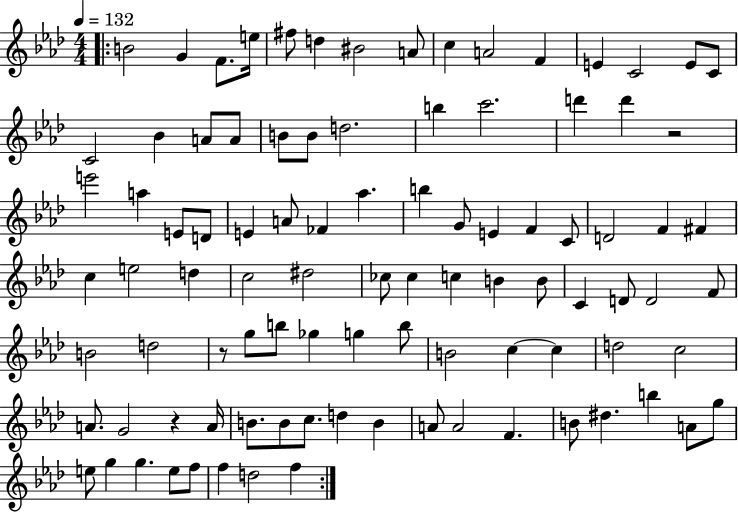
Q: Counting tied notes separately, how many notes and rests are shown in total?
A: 95